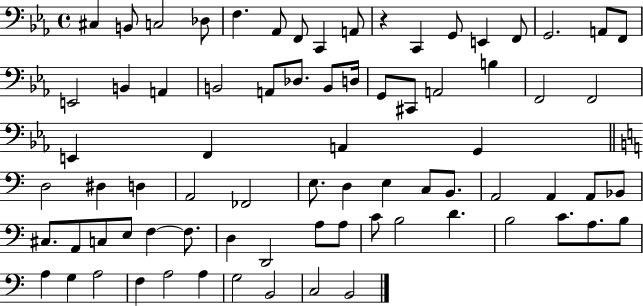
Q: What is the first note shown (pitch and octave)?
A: C#3